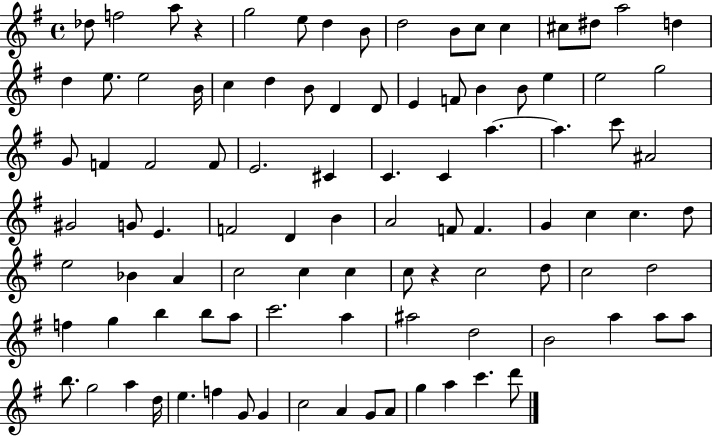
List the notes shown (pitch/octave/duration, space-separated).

Db5/e F5/h A5/e R/q G5/h E5/e D5/q B4/e D5/h B4/e C5/e C5/q C#5/e D#5/e A5/h D5/q D5/q E5/e. E5/h B4/s C5/q D5/q B4/e D4/q D4/e E4/q F4/e B4/q B4/e E5/q E5/h G5/h G4/e F4/q F4/h F4/e E4/h. C#4/q C4/q. C4/q A5/q. A5/q. C6/e A#4/h G#4/h G4/e E4/q. F4/h D4/q B4/q A4/h F4/e F4/q. G4/q C5/q C5/q. D5/e E5/h Bb4/q A4/q C5/h C5/q C5/q C5/e R/q C5/h D5/e C5/h D5/h F5/q G5/q B5/q B5/e A5/e C6/h. A5/q A#5/h D5/h B4/h A5/q A5/e A5/e B5/e. G5/h A5/q D5/s E5/q. F5/q G4/e G4/q C5/h A4/q G4/e A4/e G5/q A5/q C6/q. D6/e